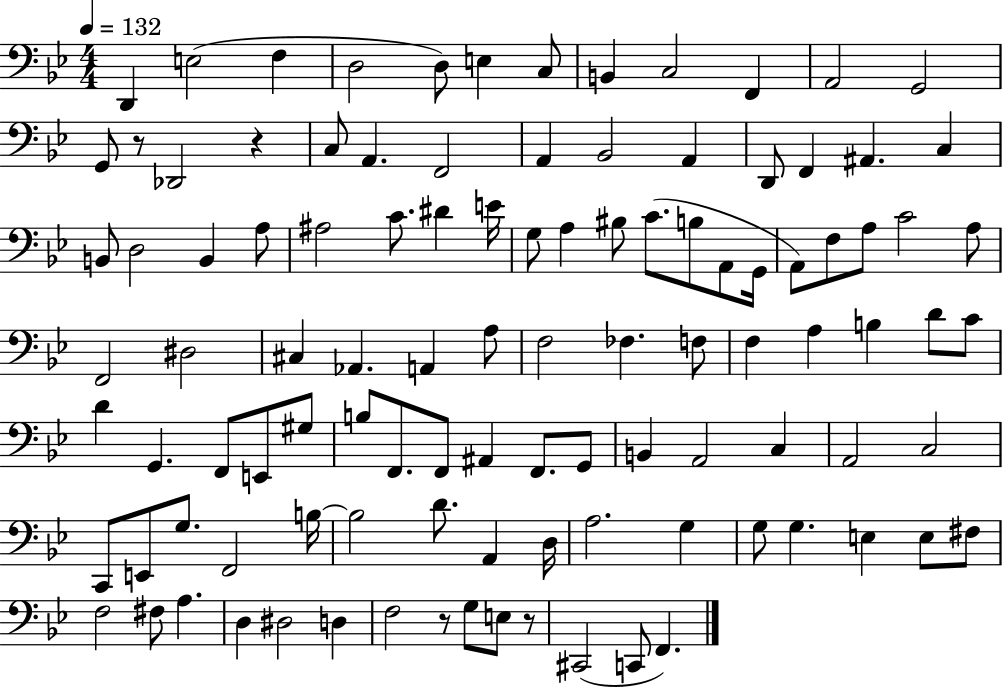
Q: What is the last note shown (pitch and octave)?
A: F2